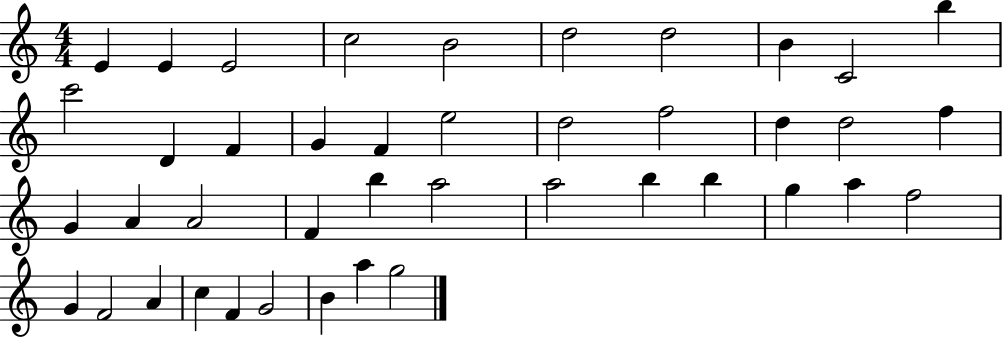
E4/q E4/q E4/h C5/h B4/h D5/h D5/h B4/q C4/h B5/q C6/h D4/q F4/q G4/q F4/q E5/h D5/h F5/h D5/q D5/h F5/q G4/q A4/q A4/h F4/q B5/q A5/h A5/h B5/q B5/q G5/q A5/q F5/h G4/q F4/h A4/q C5/q F4/q G4/h B4/q A5/q G5/h